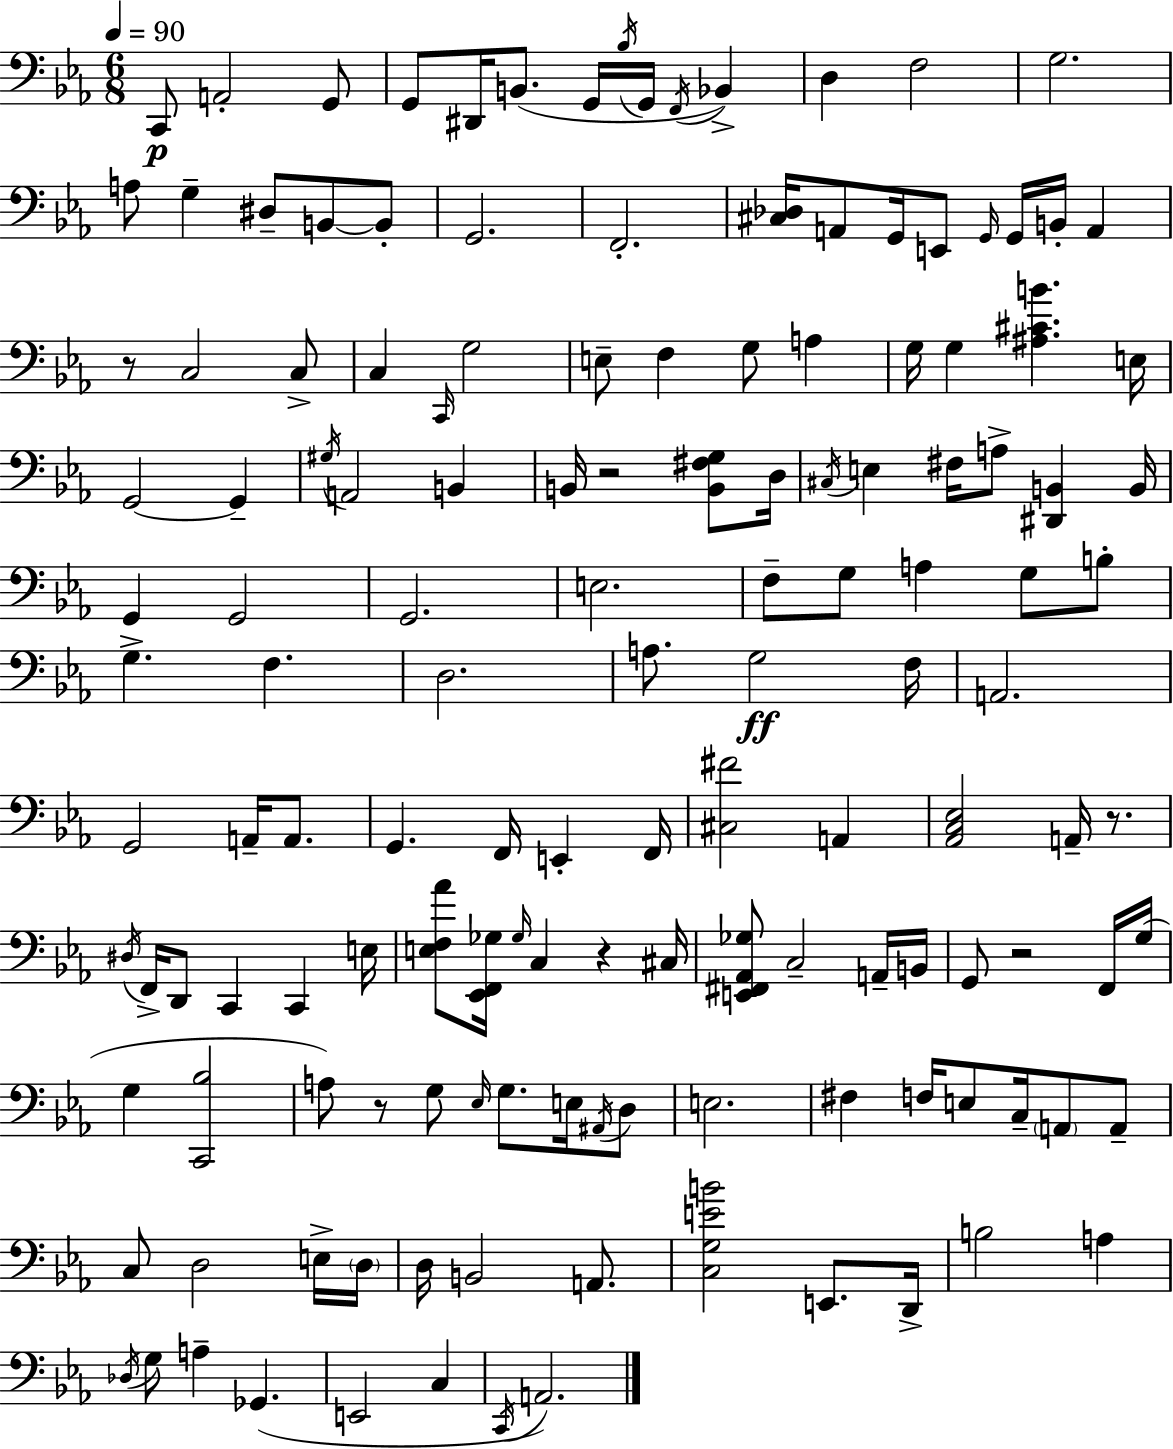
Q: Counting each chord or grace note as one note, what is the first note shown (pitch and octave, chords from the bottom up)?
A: C2